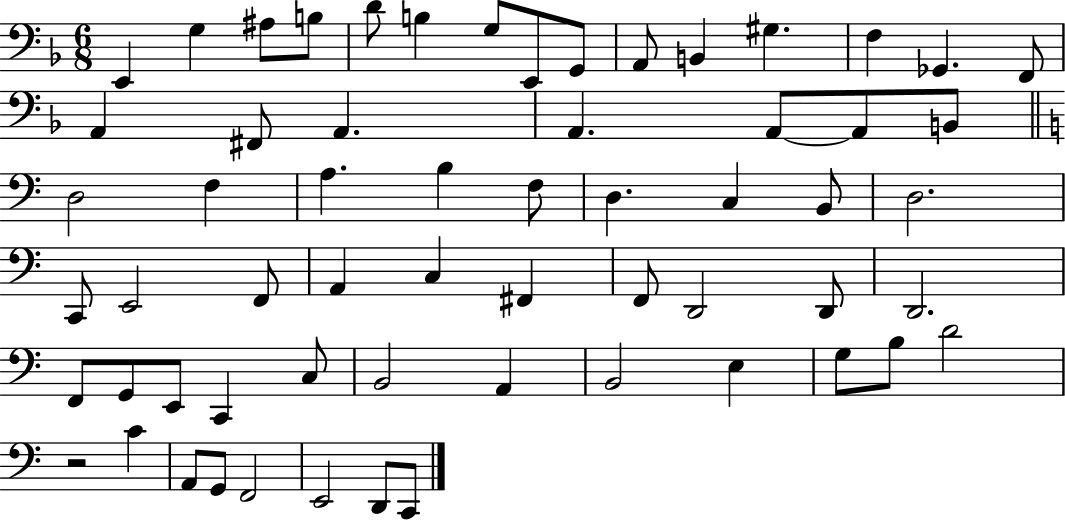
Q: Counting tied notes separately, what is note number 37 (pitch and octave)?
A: F#2